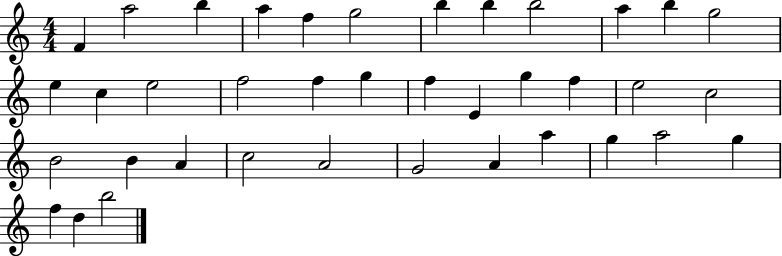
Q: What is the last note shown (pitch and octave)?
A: B5